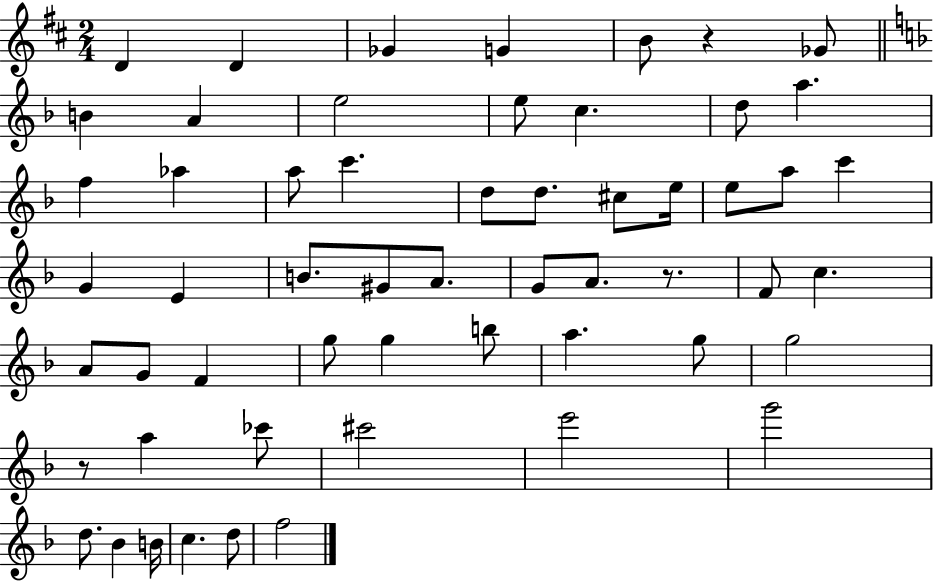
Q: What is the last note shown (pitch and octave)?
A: F5